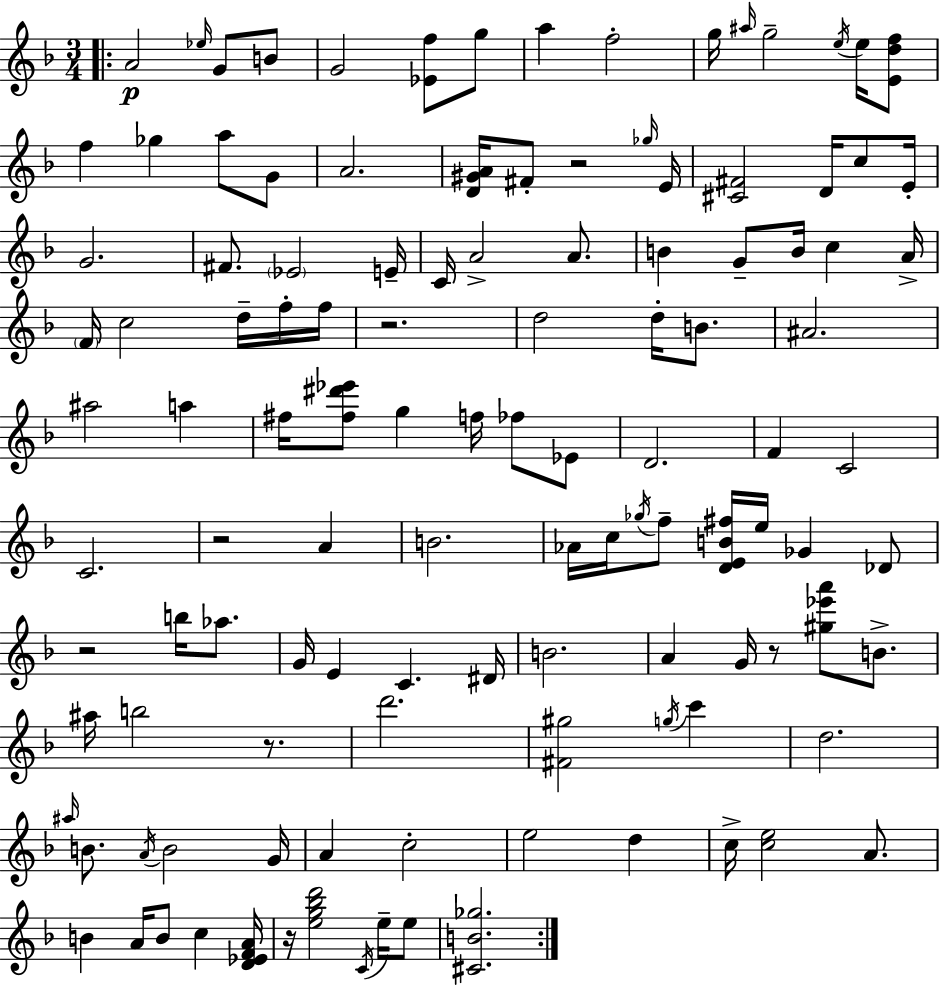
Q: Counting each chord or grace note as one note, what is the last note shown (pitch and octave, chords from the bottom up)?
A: [C#4,B4,Gb5]